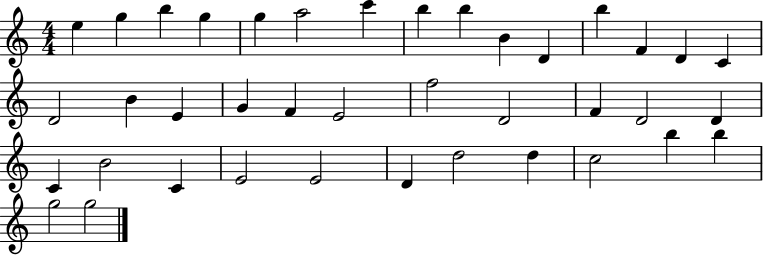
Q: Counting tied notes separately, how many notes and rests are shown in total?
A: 39